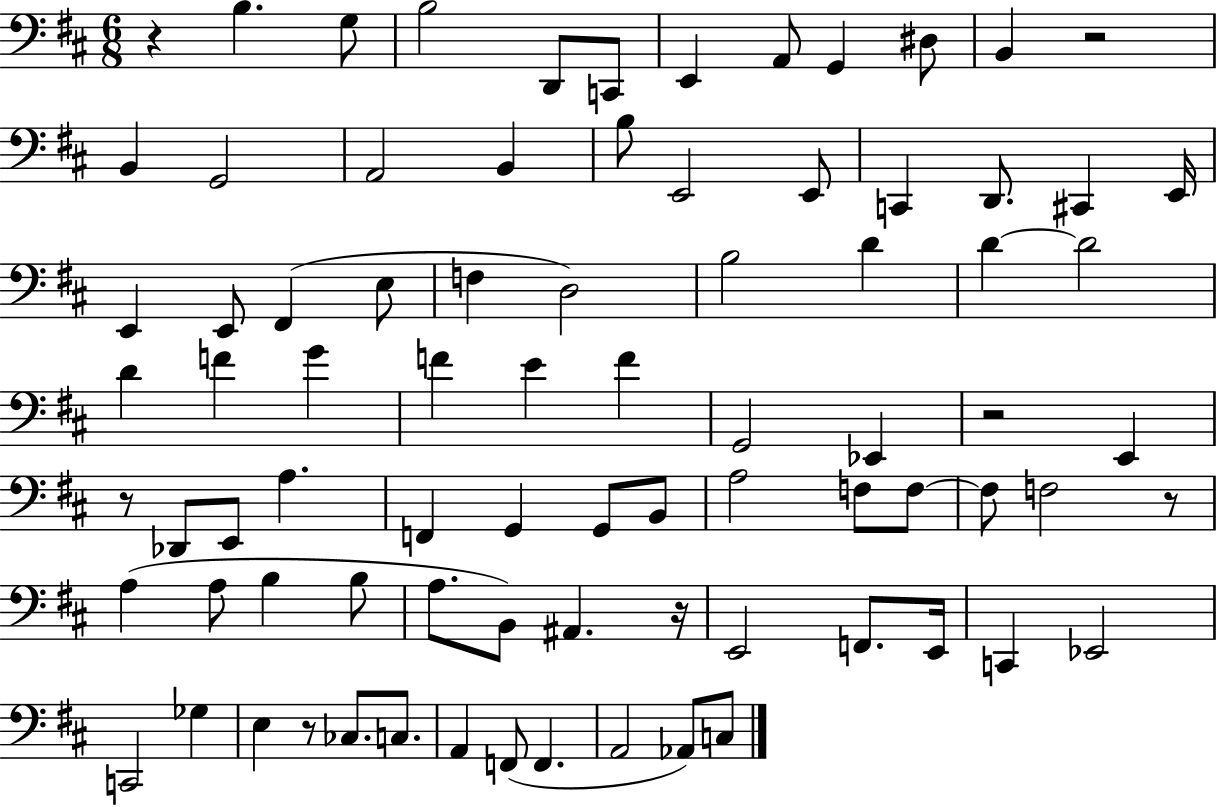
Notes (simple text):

R/q B3/q. G3/e B3/h D2/e C2/e E2/q A2/e G2/q D#3/e B2/q R/h B2/q G2/h A2/h B2/q B3/e E2/h E2/e C2/q D2/e. C#2/q E2/s E2/q E2/e F#2/q E3/e F3/q D3/h B3/h D4/q D4/q D4/h D4/q F4/q G4/q F4/q E4/q F4/q G2/h Eb2/q R/h E2/q R/e Db2/e E2/e A3/q. F2/q G2/q G2/e B2/e A3/h F3/e F3/e F3/e F3/h R/e A3/q A3/e B3/q B3/e A3/e. B2/e A#2/q. R/s E2/h F2/e. E2/s C2/q Eb2/h C2/h Gb3/q E3/q R/e Cb3/e. C3/e. A2/q F2/e F2/q. A2/h Ab2/e C3/e